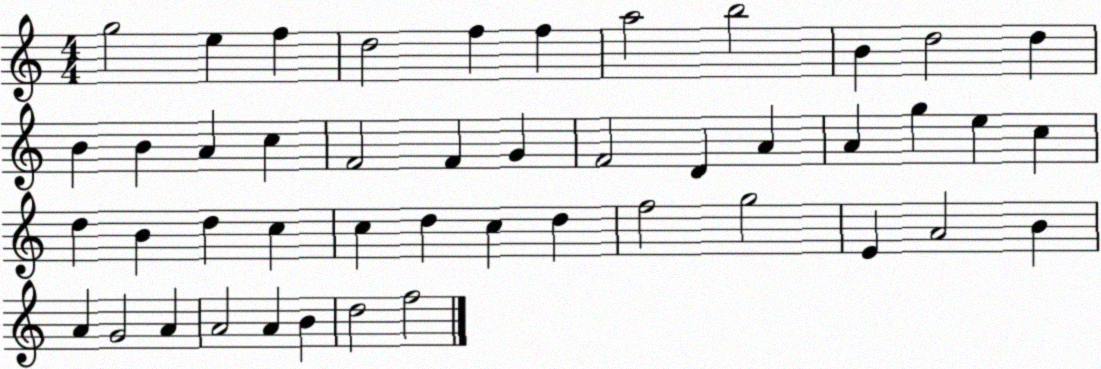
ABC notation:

X:1
T:
M:4/4
L:1/8
K:C
g4 e2 f2 | d4 f2 f2 | a4 b4 | B2 d4 d2 |
B2 B2 A2 c2 | F4 F2 G2 | F4 D2 A2 | A2 g2 e2 c2 |
d2 B2 d2 c2 | c2 d2 c2 d2 | f4 g4 | E2 A4 B2 |
A2 G4 A2 | A4 A2 B2 | d4 f4 |]